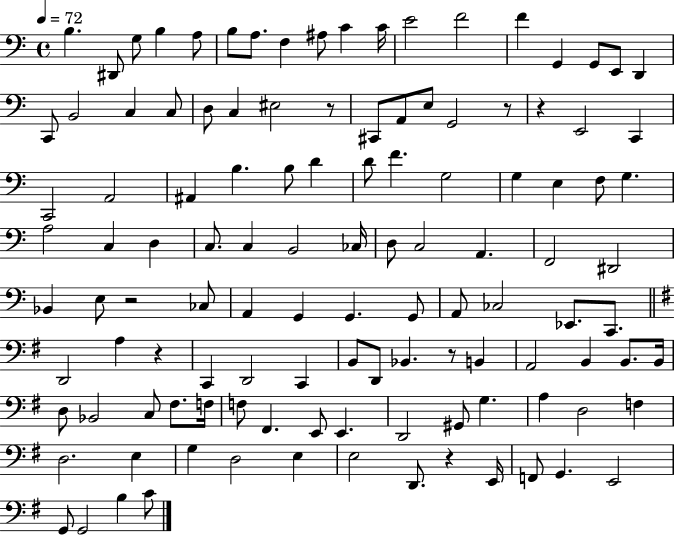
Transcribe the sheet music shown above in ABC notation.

X:1
T:
M:C
L:1/8
Q:1/4=72
K:C clef=bass
B,3 ^D,, G, B,2 A, | B, A,3/2 F,2 ^A, C2 C/2 | E4 F4 | F2 G,,2 G,, E,, D,,2 |
C,, B,,4 C,2 C, | D, C,2 ^E,4 z | ^C,, A,, E, G,,4 z | z2 E,,4 C,,2 |
C,,4 A,,4 | ^A,,2 B,3 B, D2 | D F3 G,4 | G,2 E,2 F, G,3 |
A,4 C,2 D,2 | C,3/2 C,2 B,,4 _C,/2 | D, C,4 A,,3 | F,,4 ^D,,4 |
_B,,2 E, z4 _C, | A,,2 G,,2 G,,3 G,, | A,, _C,4 _E,,3/2 =C,,3/2 ||
K:Em clef=bass
D,,4 A,2 z2 | C,,2 D,,4 C,,2 | B,, D,, _B,,3 z =B,,2 | A,,4 B,,2 B,,3/2 B,,/2 |
D, _B,,4 C, F,3/2 =F,/2 | =F, ^F,,3 E,, E,,3 | D,,4 ^G,, =G,3 | A,2 D,4 =F,2 |
D,6 E,2 | G,2 D,4 E,2 | E,4 D,,3/2 z2 E,,/2 | =F,, G,,3 E,,4 |
G,, G,,4 B,2 C |]